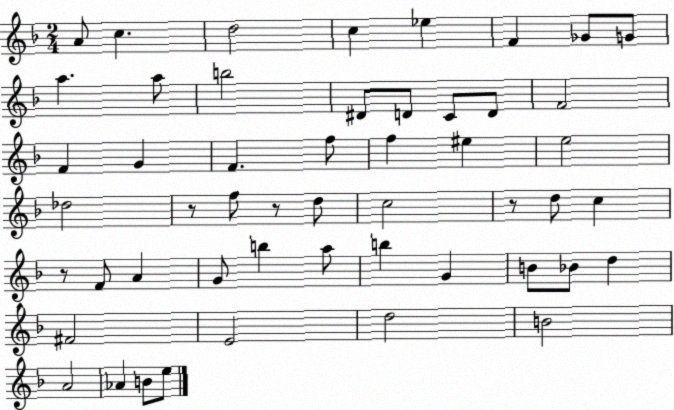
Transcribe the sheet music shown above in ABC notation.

X:1
T:
M:2/4
L:1/8
K:F
A c3 | d4 | c2 _e2 | F2 _G =G |
a3 a | =b4 | ^D =D C =D | F4 |
F2 G2 | F3 f | f2 ^e2 | e4 |
_d4 | z f z d | c4 | z d c2 |
z F A2 | G =b2 a | =b2 G2 | =B _B d2 |
^F4 | E4 | d4 | =B4 |
A4 | _A2 =B e |]